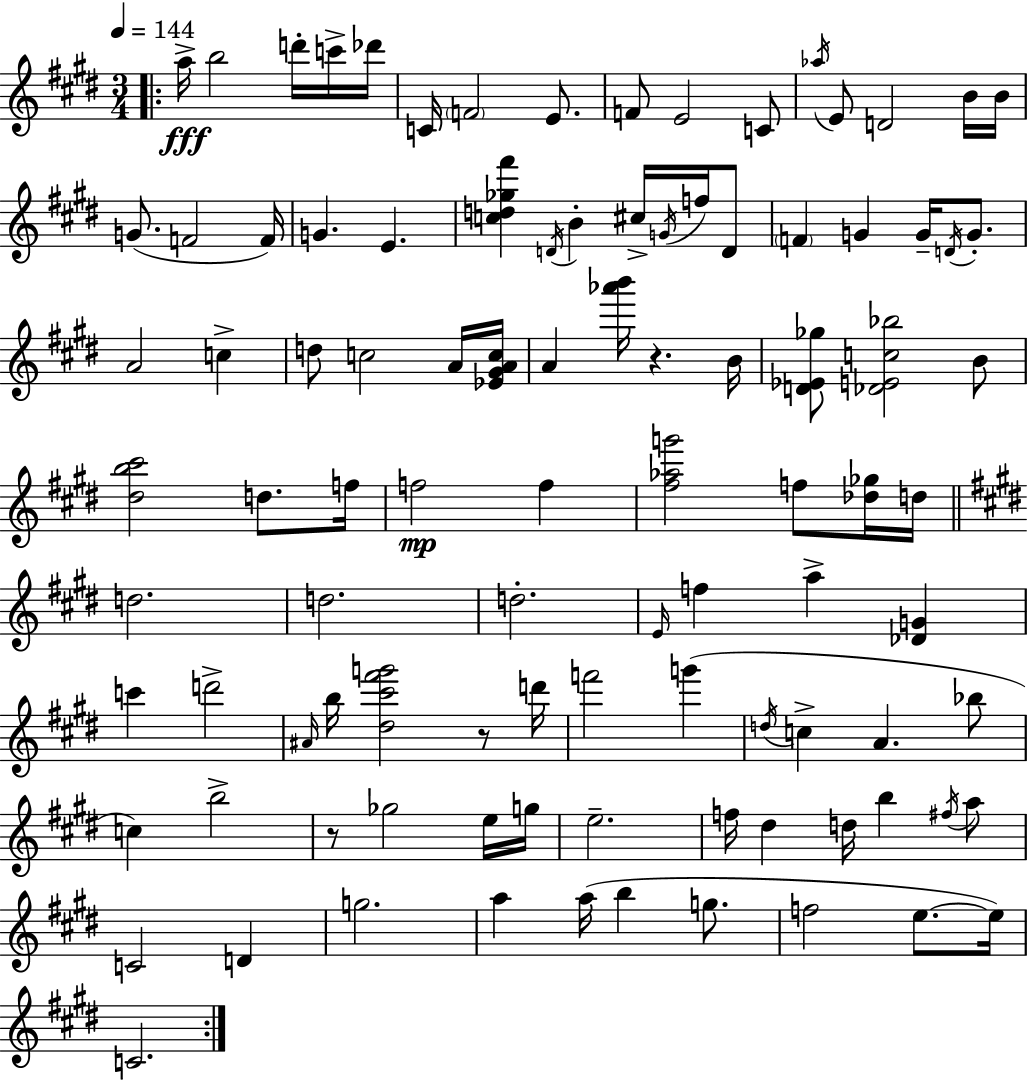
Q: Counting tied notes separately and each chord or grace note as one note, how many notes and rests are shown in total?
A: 99